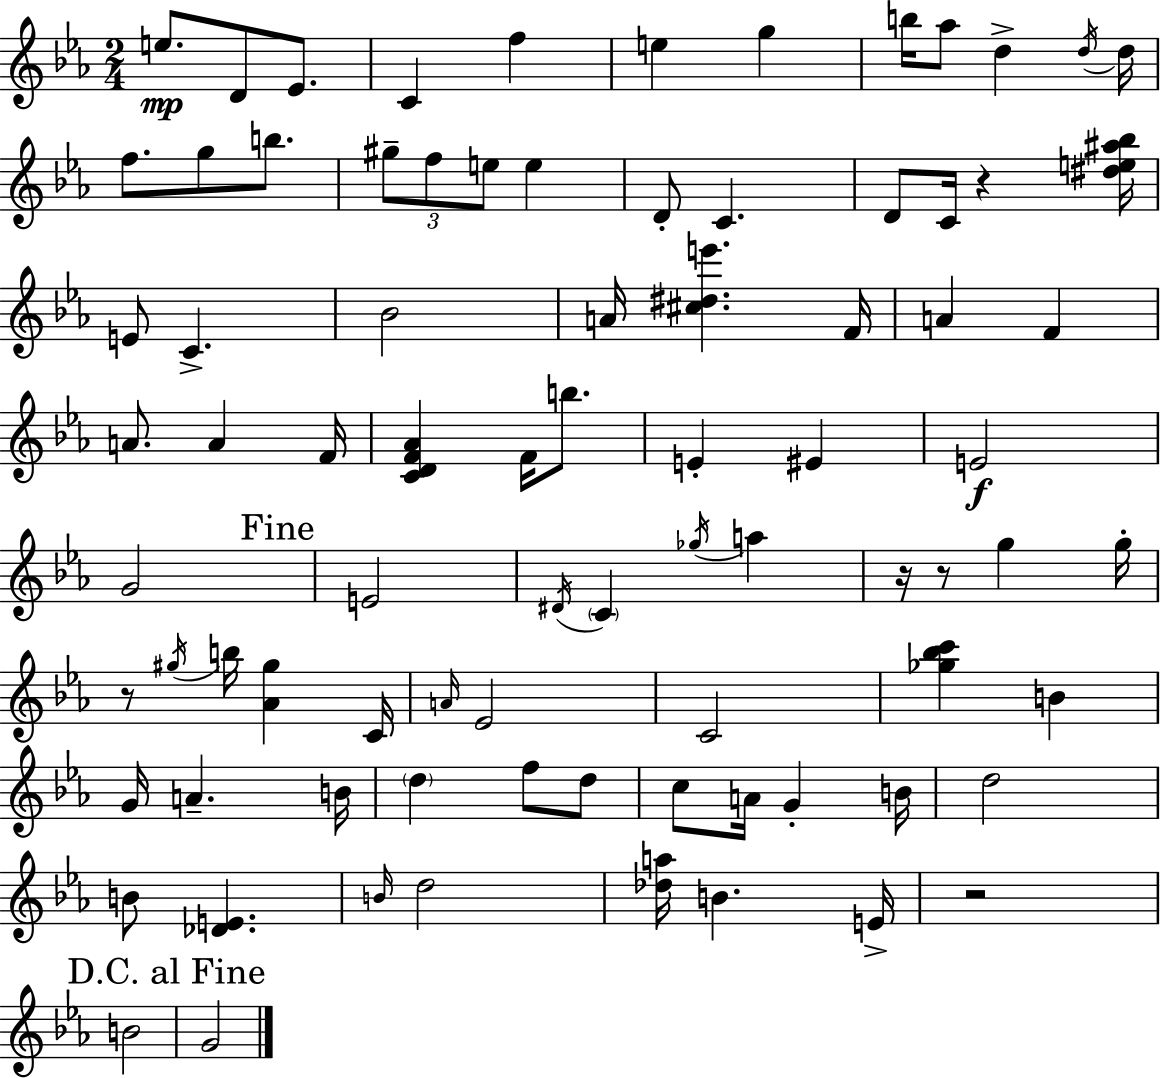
{
  \clef treble
  \numericTimeSignature
  \time 2/4
  \key ees \major
  e''8.\mp d'8 ees'8. | c'4 f''4 | e''4 g''4 | b''16 aes''8 d''4-> \acciaccatura { d''16 } d''16 | \break f''8. g''8 b''8. | \tuplet 3/2 { gis''8-- f''8 e''8 } e''4 | d'8-. c'4. | d'8 c'16 r4 <dis'' e'' ais'' bes''>16 | \break e'8 c'4.-> | bes'2 | a'16 <cis'' dis'' e'''>4. f'16 | a'4 f'4 | \break a'8. a'4 f'16 | <c' d' f' aes'>4 f'16 b''8. | e'4-. eis'4 | e'2\f | \break g'2 | \once \override Score.RehearsalMark.break-visibility = #begin-of-line-invisible \once \override Score.RehearsalMark.self-alignment-X = #RIGHT \mark "Fine" e'2 | \acciaccatura { dis'16 } \parenthesize c'4 \acciaccatura { ges''16 } a''4 | r16 r8 g''4 g''16-. | \break r8 \acciaccatura { gis''16 } b''16 <aes' gis''>4 c'16 | \grace { a'16 } ees'2 | c'2 | <ges'' bes'' c'''>4 b'4 | \break g'16 a'4.-- b'16 | \parenthesize d''4 f''8 d''8 | c''8 a'16 g'4-. b'16 | d''2 | \break b'8 <des' e'>4. | \grace { b'16 } d''2 | <des'' a''>16 b'4. e'16-> | r2 | \break b'2 | g'2 | \once \override Score.RehearsalMark.break-visibility = #begin-of-line-invisible \once \override Score.RehearsalMark.self-alignment-X = #RIGHT \mark "D.C. al Fine" \bar "|."
}